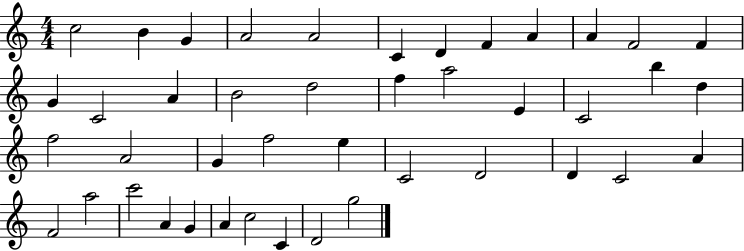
C5/h B4/q G4/q A4/h A4/h C4/q D4/q F4/q A4/q A4/q F4/h F4/q G4/q C4/h A4/q B4/h D5/h F5/q A5/h E4/q C4/h B5/q D5/q F5/h A4/h G4/q F5/h E5/q C4/h D4/h D4/q C4/h A4/q F4/h A5/h C6/h A4/q G4/q A4/q C5/h C4/q D4/h G5/h